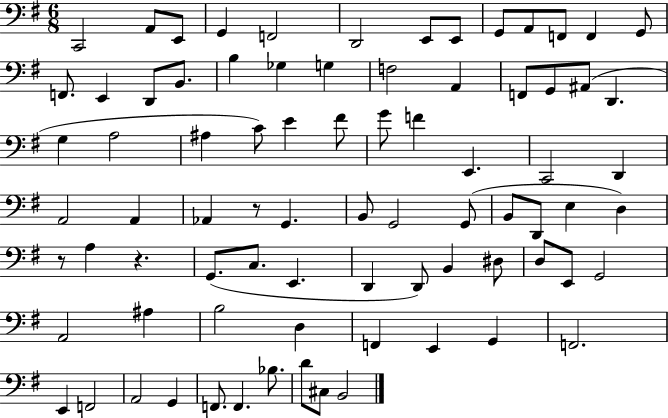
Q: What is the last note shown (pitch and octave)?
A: B2